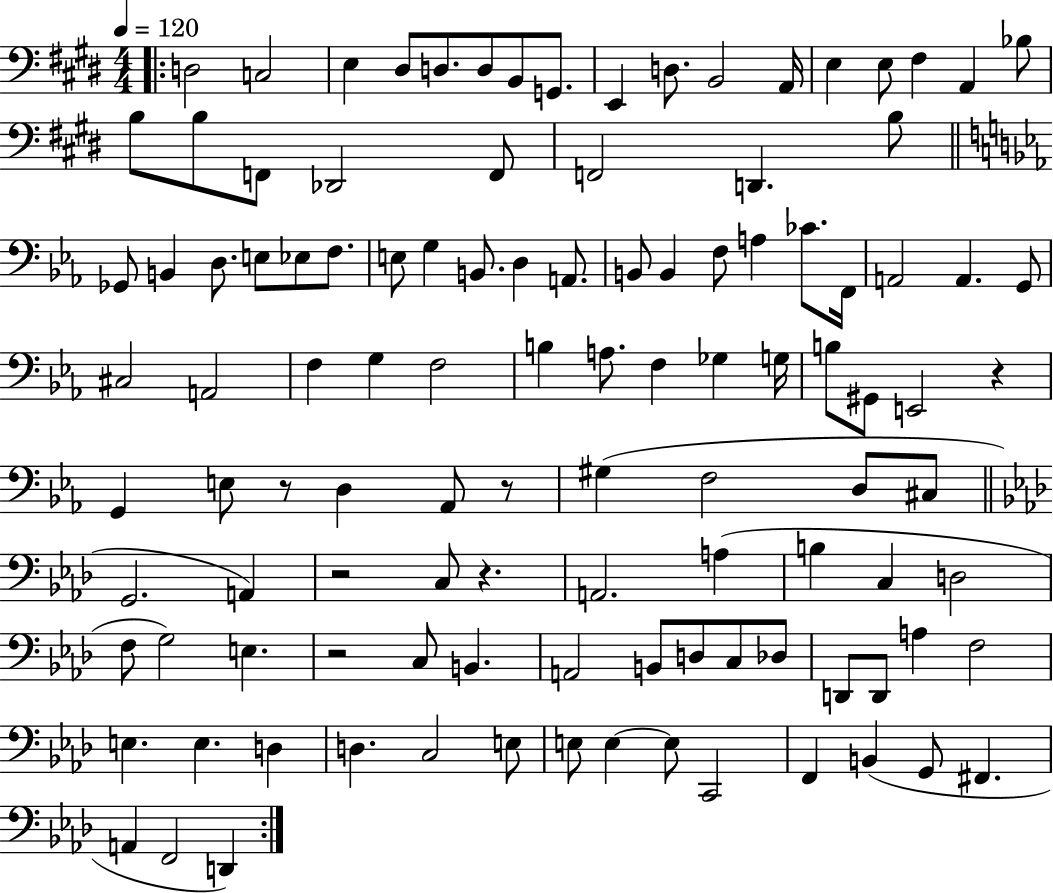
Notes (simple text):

D3/h C3/h E3/q D#3/e D3/e. D3/e B2/e G2/e. E2/q D3/e. B2/h A2/s E3/q E3/e F#3/q A2/q Bb3/e B3/e B3/e F2/e Db2/h F2/e F2/h D2/q. B3/e Gb2/e B2/q D3/e. E3/e Eb3/e F3/e. E3/e G3/q B2/e. D3/q A2/e. B2/e B2/q F3/e A3/q Cb4/e. F2/s A2/h A2/q. G2/e C#3/h A2/h F3/q G3/q F3/h B3/q A3/e. F3/q Gb3/q G3/s B3/e G#2/e E2/h R/q G2/q E3/e R/e D3/q Ab2/e R/e G#3/q F3/h D3/e C#3/e G2/h. A2/q R/h C3/e R/q. A2/h. A3/q B3/q C3/q D3/h F3/e G3/h E3/q. R/h C3/e B2/q. A2/h B2/e D3/e C3/e Db3/e D2/e D2/e A3/q F3/h E3/q. E3/q. D3/q D3/q. C3/h E3/e E3/e E3/q E3/e C2/h F2/q B2/q G2/e F#2/q. A2/q F2/h D2/q